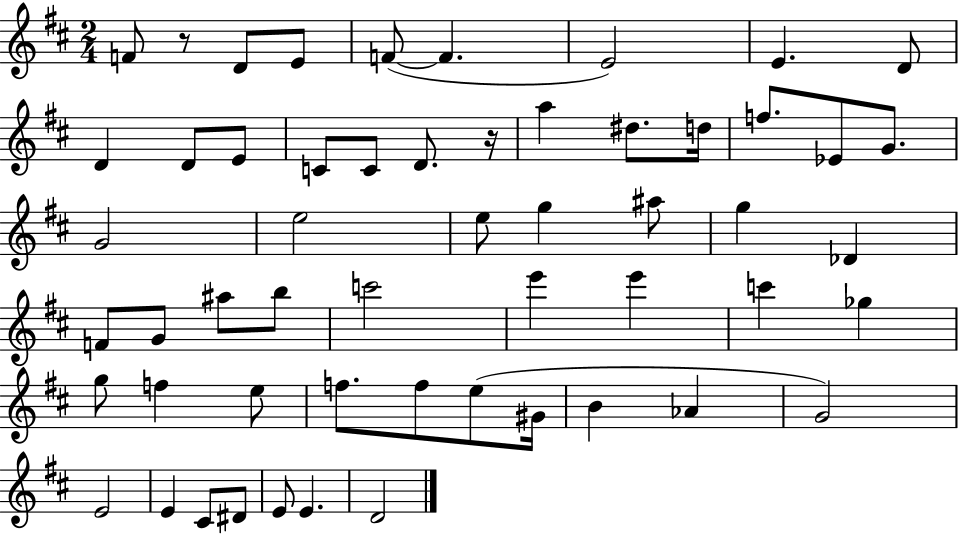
F4/e R/e D4/e E4/e F4/e F4/q. E4/h E4/q. D4/e D4/q D4/e E4/e C4/e C4/e D4/e. R/s A5/q D#5/e. D5/s F5/e. Eb4/e G4/e. G4/h E5/h E5/e G5/q A#5/e G5/q Db4/q F4/e G4/e A#5/e B5/e C6/h E6/q E6/q C6/q Gb5/q G5/e F5/q E5/e F5/e. F5/e E5/e G#4/s B4/q Ab4/q G4/h E4/h E4/q C#4/e D#4/e E4/e E4/q. D4/h